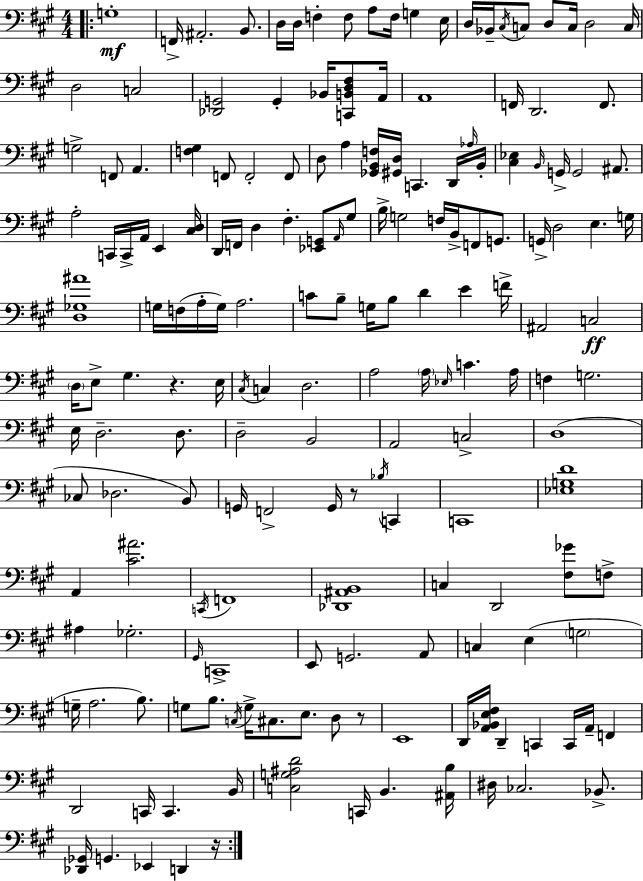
X:1
T:
M:4/4
L:1/8
K:A clef=bass
|: !mf!.=G,8 | !accent!=F,,/2 .^A,,6 B,,3/2 | D,/2 D,/2 .=F,2 =F, A, =F,/2 =G,2 E,/2 | D,/2 !tenuto!_B,,/2 {/C,/2} =C, D, =C,/2 D,4 =C,/2 |
D,4 =C,4 | [_D,,=G,,]4 .=G,,2 _B,,/2 [=C,,=B,,=D,F,] A,,/2 | A,,8 | =F,,/2 D,,6 =F,,3/2 |
!accent!=G,4 =F,, A,,3 | [=F,G,]2 =F,, .=F,,4 =F,, | D, A,2 [_G,,B,,=F,]/2 [^G,,D,]/2 =C,,3 D,,/2 {_A,/2} .B,,/2 | [C,_E,]2 {B,,/2} !accent!=G,,/2 =G,,4 ^A,,3/2 |
.A,4 =C,,/2 !accent!=C,,/2 A,,/2 E,,2 [^C,D,]/2 | D,,/2 =F,,/2 D,2 .^F,3 [_E,,=G,,] {A,,/2} ^G, | !accent!B,/2 =G,4 =F,/2 !accent!B,,/2 =F,, =G,,3/2 | !accent!=G,,/2 D,4 E,3 =G,/2 |
[D,_G,^A]8 | =G,/2 (=F,/2 .A,/2 =G,/2) A,6 | =C !tenuto!B, =G,/2 B, D2 E2 !accent!=F/2 | ^A,,4 !ff!=C,4 |
D,/2 !accent!E, G,3 z3 E,/2 | {/C,/2} =C,2 D,6 | A,4 A,/2 {_E,/2} =C3 A,/2 | =F,2 =G,6 |
E,/2 !tenuto!D,6 D,3/2 | !tenuto!D,4 B,,4 | A,,4 !accent!=C,4 | (D,8 |
_C, _D,6 B,,) | =G,,/2 !accent!=F,,4 =G,,/2 z {/_B,/2} =C,,2 | =C,,8 | [_E,=G,D]8 |
A,,2 [C^A]6 | {/=C,,/2} =F,,8 | [_D,,^A,,B,,]8 | =C,2 D,,4 [F,_G] !accent!=F, |
^A,2 ._G,6 | {G,,/2} !accent!=C,,8 | E,, =G,,6 A,, | =C,2 (E,2 =G,4 |
!tenuto!=G,/2 A,6 B,3/2) | =G, B,3/2 {/=C,/2} !accent!=G,/2 ^C,3/2 E,3/2 D, z | E,,8 | D,,/2 [A,,_B,,E,F,]/2 !tenuto!D,,2 =C,,2 =C,,/2 !tenuto!A,,/2 =F,,2 |
D,,4 =C,,/2 =C,,3 B,,/2 | [=C,=G,^A,D]4 =C,,/2 B,,3 [^A,,B,]/2 | ^D,/2 _C,6 !accent!_B,,3/2 | [_D,,_G,,]/2 =G,,3 _E,,2 =D,,2 z/2 :|